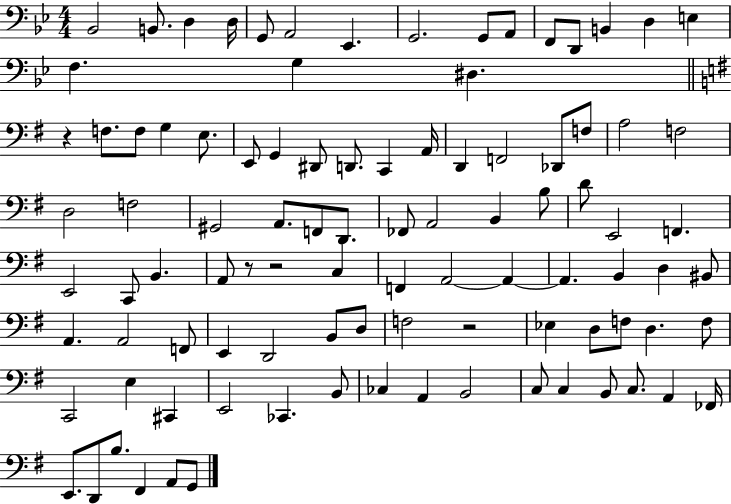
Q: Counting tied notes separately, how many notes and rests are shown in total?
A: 97